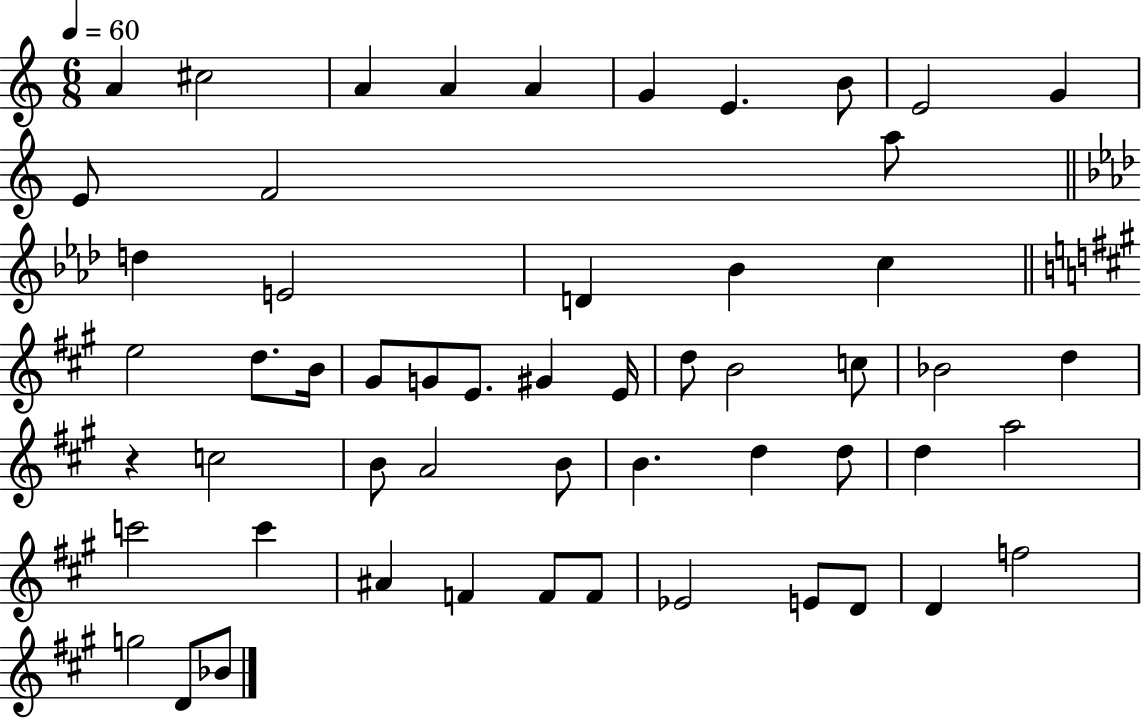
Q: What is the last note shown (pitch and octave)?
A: Bb4